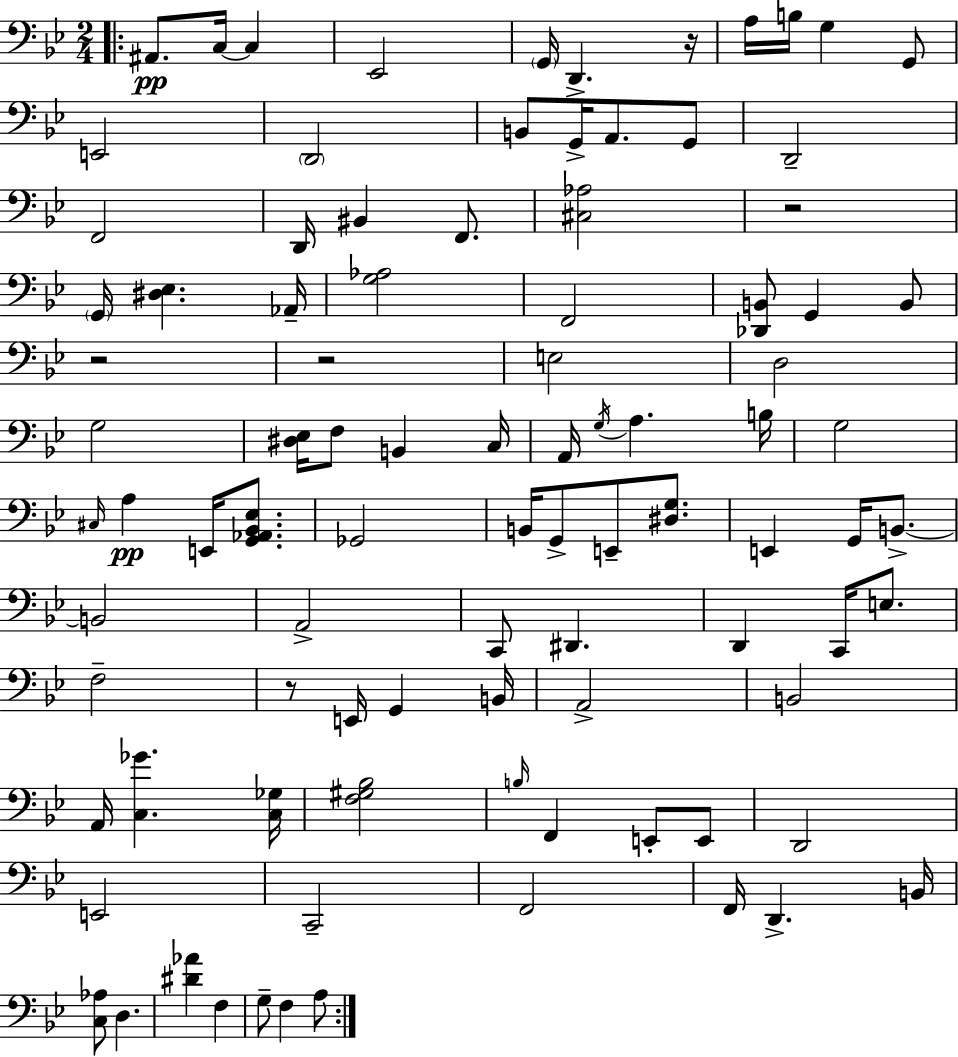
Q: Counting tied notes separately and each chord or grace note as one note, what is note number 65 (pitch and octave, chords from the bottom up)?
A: B2